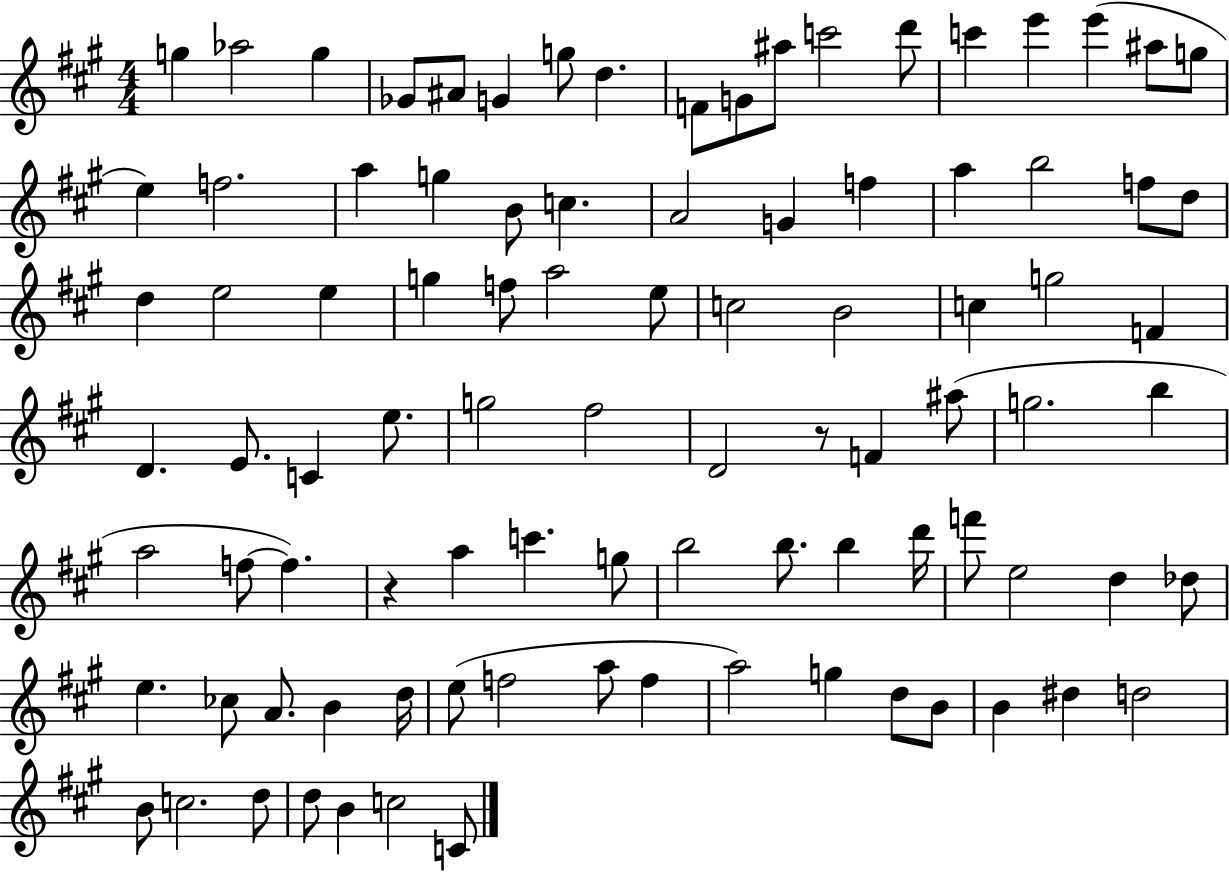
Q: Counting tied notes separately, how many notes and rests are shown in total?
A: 93